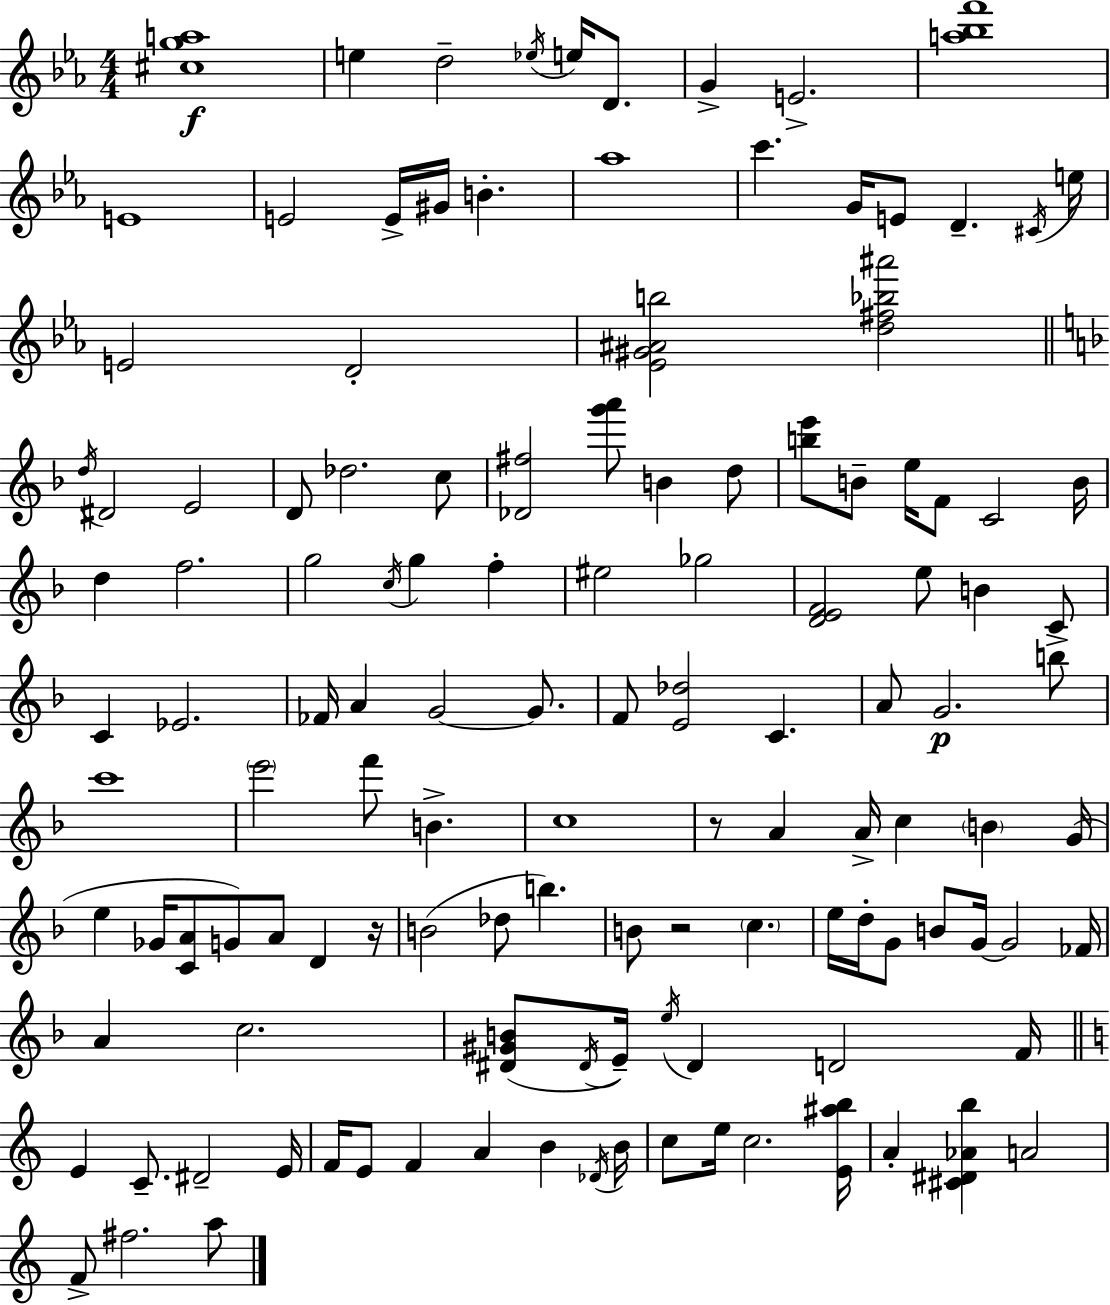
X:1
T:
M:4/4
L:1/8
K:Eb
!f![^cg=a]8 | =e2 !tenuto!d4 {/_e/2} =e/2 D3/2 | !accent!G2 !accent!=E6 | [=abf']8 |
=E8 | =E4 !accent!=E/2 ^G/2 .=B3 | a8 | c'3 G/2 =E !tenuto!D3 {/^C/2} =e/2 |
=E4 .D4 | [E^G^A=b]4 [d^f_b^a']4 ||
K:F
{/d/2} ^D4 E4 | D _d6 c | [_D^f]4 [g'a'] =B2 =d | [=be'] !tenuto!=B e/2 F C4 =B/2 |
d2 f6 | g4 {/c/2} g2 .f2 | ^e4 _g4 | [DEF]4 e =B2 C |
C2 _E6 | _F/2 A2 G4- G3/2 | F [E_d]4 C3 | A !p!G6 !accent!=b |
c'8 | e'4 f' !accent!=B3 | c8 | z A2 !accent!A/2 c2 =B2 (G/2 |
e2 _G/2 [CA] =G) A D2 z/2 | (=B4 _d =b3) | =B z4 c3 | e/2 .d/2 G =B G/2- G4 _F/2 |
A2 c6 | ([^D^G=B] {/^D/2} !tenuto!E/2) {/e/2} ^D2 =D4 F/2 ||
K:Am
E2 !tenuto!C3/2 !tenuto!^D4 E/2 | F/2 E F2 A2 B2 {/_D/2} B/2 | c e/2 c6 [E^ab]/2 | .A2 [^C^D_Ab]2 =A4 |
!accent!F ^f6 a |]